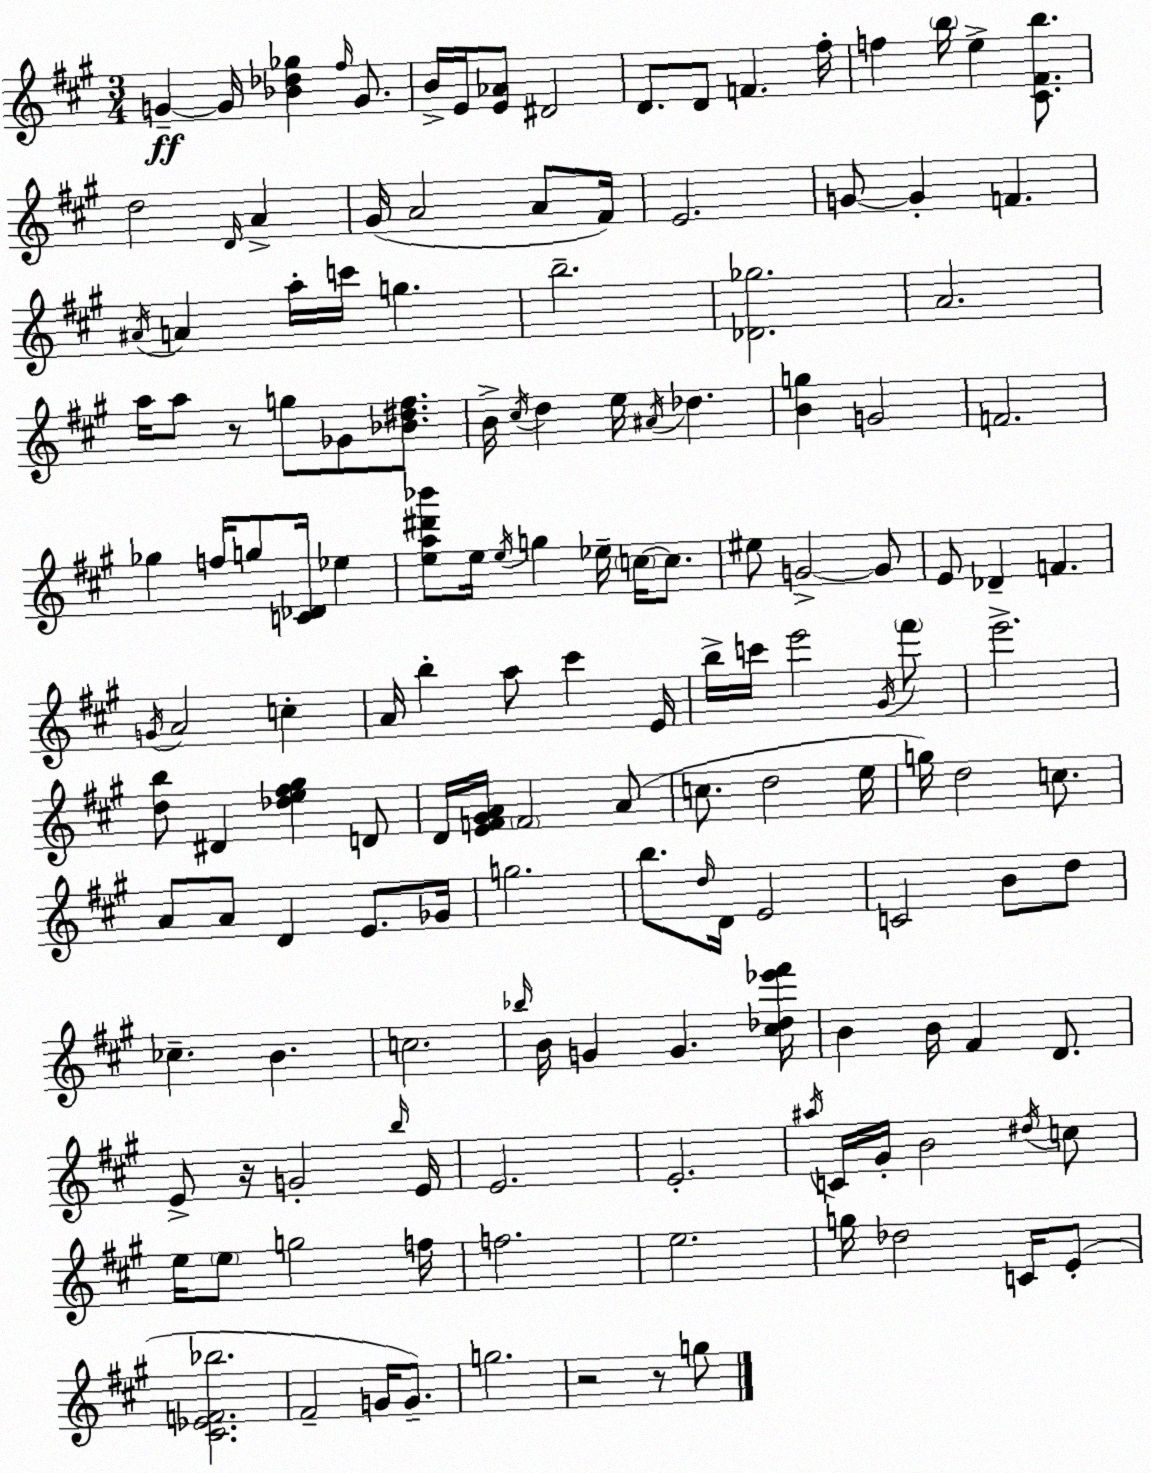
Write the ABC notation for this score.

X:1
T:
M:3/4
L:1/8
K:A
!ff!!tenuto!=G2- =G/2 [_B_d_g]2 {f/2} =G3/2 | !accent!B/2 E/2 [E_A] ^D4 | D3/2 D =F3 .^f/2 | =f2 b/2 !accent!e2 [C^Fb]3/2 |
d4 {D/2} !accent!A2 | (G/2 A4 A F/2) | E6 | =G- .=G2 =F3 |
{/^A/2} =A2 .=a/2 =c'/2 =g3 | !tenuto!b6 | [_D_g]6 | A6 |
a/2 a z =g _G [_B^df]3/2 | !accent!B/2 {/c/2} d2 e/2 {/^A/2} _d3 | [B=g]2 =G4 | =F6 |
_g2 =f/2 =g [=C_D]/2 _e2 | [ea^d'_b'] e/2 {/e/2} =g2 !tenuto!_e/2 =c/2- =c3/2 | ^e !accent!=G4- =G | E !tenuto!_D2 =F3 |
{/=G/2} A4 .=c2 | A/2 .b2 a c'2 E/2 | !accent!b/2 =c'/2 e'4 {/G/2} f' | !accent!e'6 |
[db] ^D2 [_defg]2 =D | D/2 [E=FGA]/2 =F4 (A | =c3/2 d4 e/2 | =g/2) d4 =c3/2 |
A A D2 E3/2 _G/2 | =g6 | b3/2 {d/2} D/2 E4 | =C4 B d |
!tenuto!_c3 B3 | =c6 | {_b/2} =B/2 =G2 =G3 [c_d_e'f']/2 | B2 B/2 F2 D3/2 |
!accent!E z/2 .=G4 {b/2} E/2 | E6 | .E6 | {/^a/2} =C/2 .G/2 B4 {/^d/2} =c |
e/2 e =g4 =f/2 | =f6 | e6 | =g/2 _d4 =C/2 (.E |
[C_E=F_b]6 | !tenuto!F4 =G/2 !tenuto!=G3/2) | =g6 | z4 z =g |]